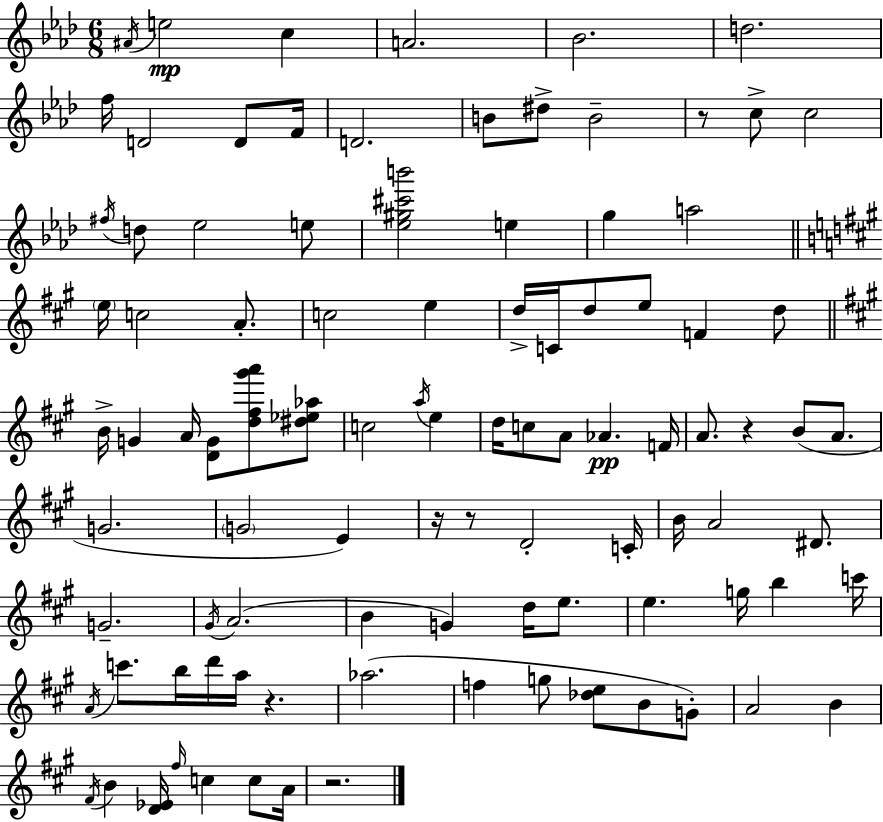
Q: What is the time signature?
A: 6/8